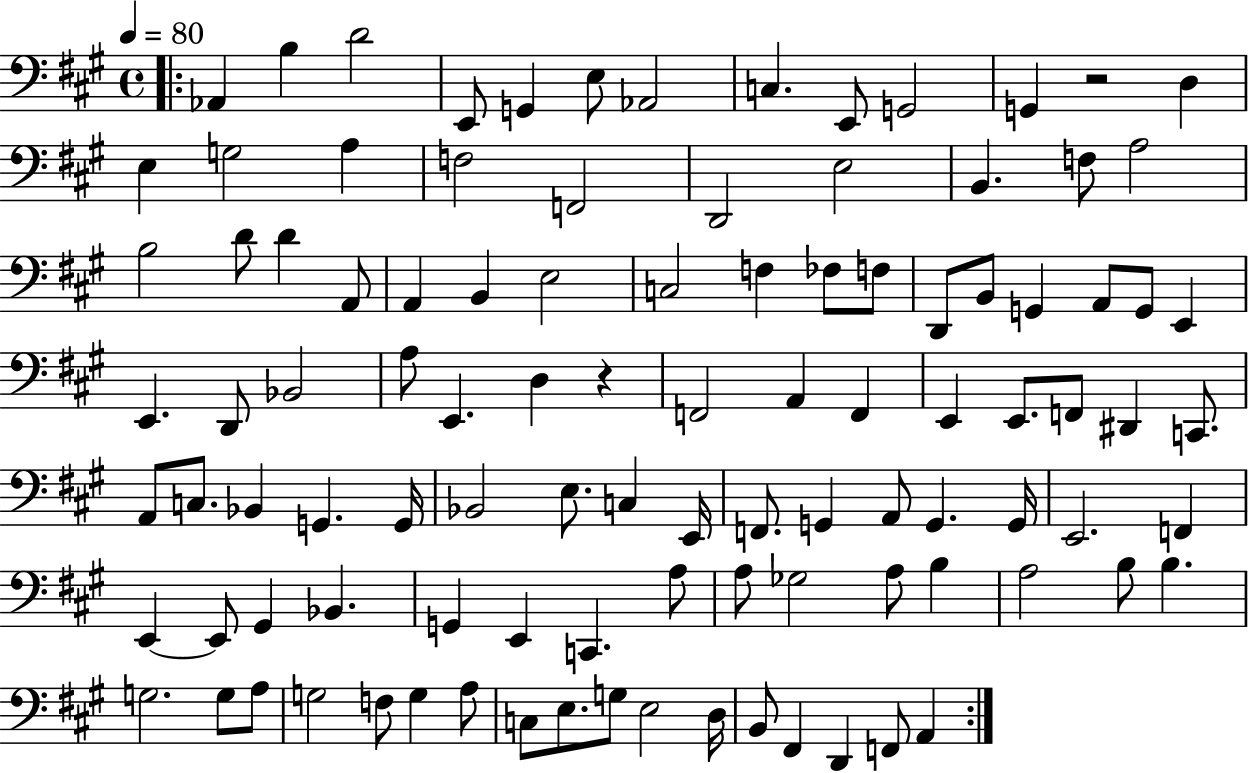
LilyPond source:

{
  \clef bass
  \time 4/4
  \defaultTimeSignature
  \key a \major
  \tempo 4 = 80
  \repeat volta 2 { \bar ".|:" aes,4 b4 d'2 | e,8 g,4 e8 aes,2 | c4. e,8 g,2 | g,4 r2 d4 | \break e4 g2 a4 | f2 f,2 | d,2 e2 | b,4. f8 a2 | \break b2 d'8 d'4 a,8 | a,4 b,4 e2 | c2 f4 fes8 f8 | d,8 b,8 g,4 a,8 g,8 e,4 | \break e,4. d,8 bes,2 | a8 e,4. d4 r4 | f,2 a,4 f,4 | e,4 e,8. f,8 dis,4 c,8. | \break a,8 c8. bes,4 g,4. g,16 | bes,2 e8. c4 e,16 | f,8. g,4 a,8 g,4. g,16 | e,2. f,4 | \break e,4~ e,8 gis,4 bes,4. | g,4 e,4 c,4. a8 | a8 ges2 a8 b4 | a2 b8 b4. | \break g2. g8 a8 | g2 f8 g4 a8 | c8 e8. g8 e2 d16 | b,8 fis,4 d,4 f,8 a,4 | \break }
}